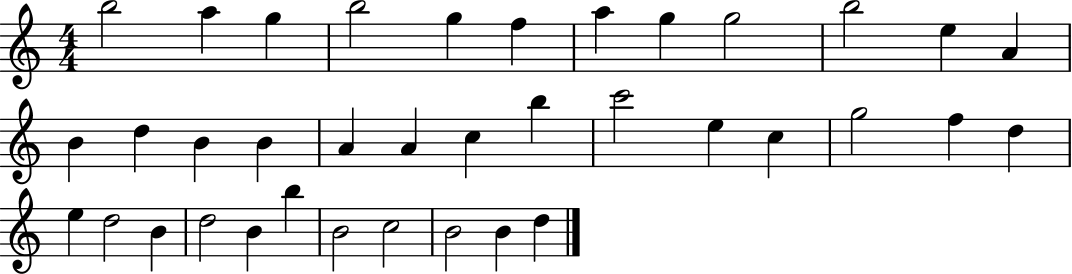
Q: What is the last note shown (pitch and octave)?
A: D5